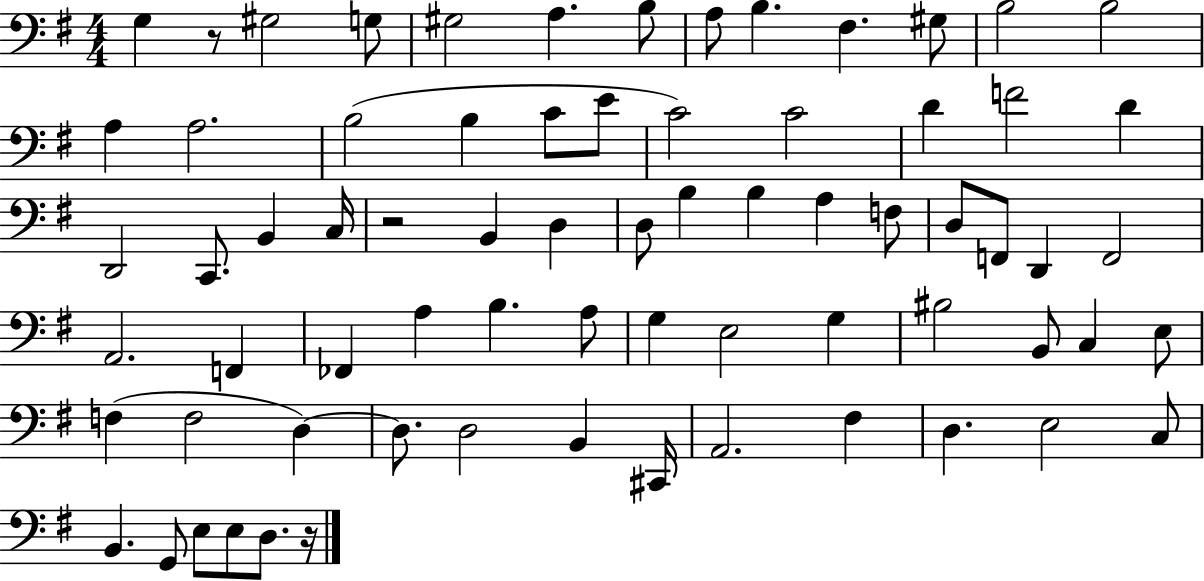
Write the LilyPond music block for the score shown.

{
  \clef bass
  \numericTimeSignature
  \time 4/4
  \key g \major
  g4 r8 gis2 g8 | gis2 a4. b8 | a8 b4. fis4. gis8 | b2 b2 | \break a4 a2. | b2( b4 c'8 e'8 | c'2) c'2 | d'4 f'2 d'4 | \break d,2 c,8. b,4 c16 | r2 b,4 d4 | d8 b4 b4 a4 f8 | d8 f,8 d,4 f,2 | \break a,2. f,4 | fes,4 a4 b4. a8 | g4 e2 g4 | bis2 b,8 c4 e8 | \break f4( f2 d4~) | d8. d2 b,4 cis,16 | a,2. fis4 | d4. e2 c8 | \break b,4. g,8 e8 e8 d8. r16 | \bar "|."
}